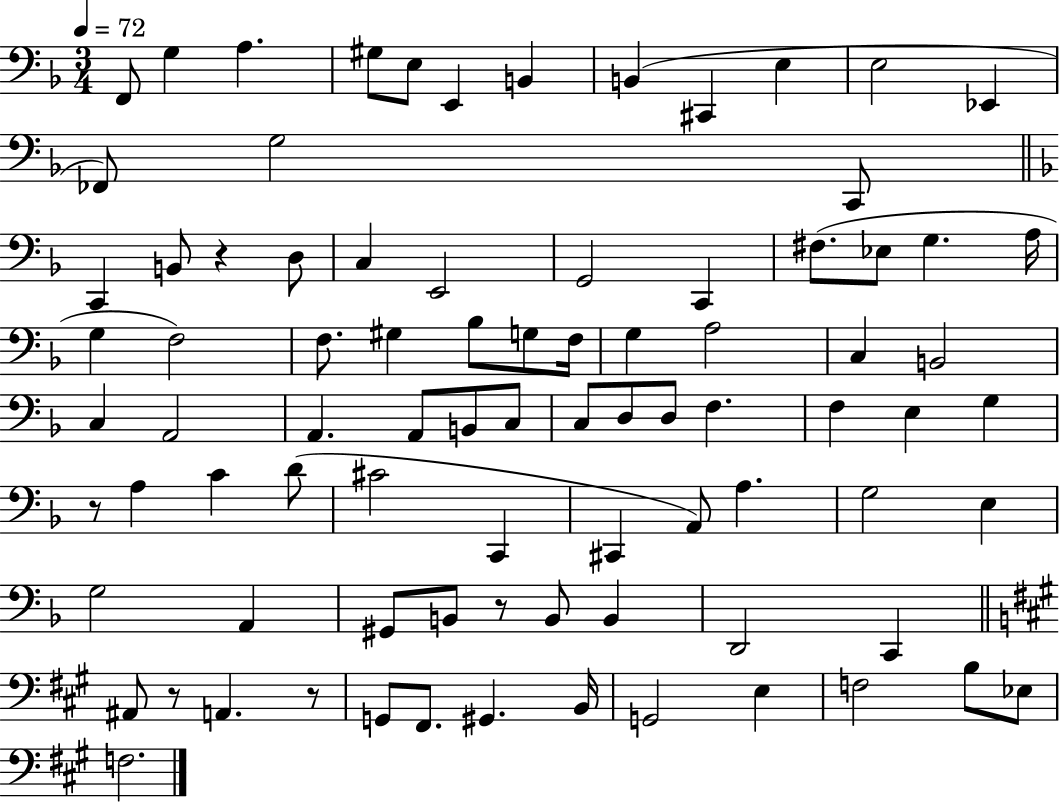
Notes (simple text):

F2/e G3/q A3/q. G#3/e E3/e E2/q B2/q B2/q C#2/q E3/q E3/h Eb2/q Fb2/e G3/h C2/e C2/q B2/e R/q D3/e C3/q E2/h G2/h C2/q F#3/e. Eb3/e G3/q. A3/s G3/q F3/h F3/e. G#3/q Bb3/e G3/e F3/s G3/q A3/h C3/q B2/h C3/q A2/h A2/q. A2/e B2/e C3/e C3/e D3/e D3/e F3/q. F3/q E3/q G3/q R/e A3/q C4/q D4/e C#4/h C2/q C#2/q A2/e A3/q. G3/h E3/q G3/h A2/q G#2/e B2/e R/e B2/e B2/q D2/h C2/q A#2/e R/e A2/q. R/e G2/e F#2/e. G#2/q. B2/s G2/h E3/q F3/h B3/e Eb3/e F3/h.